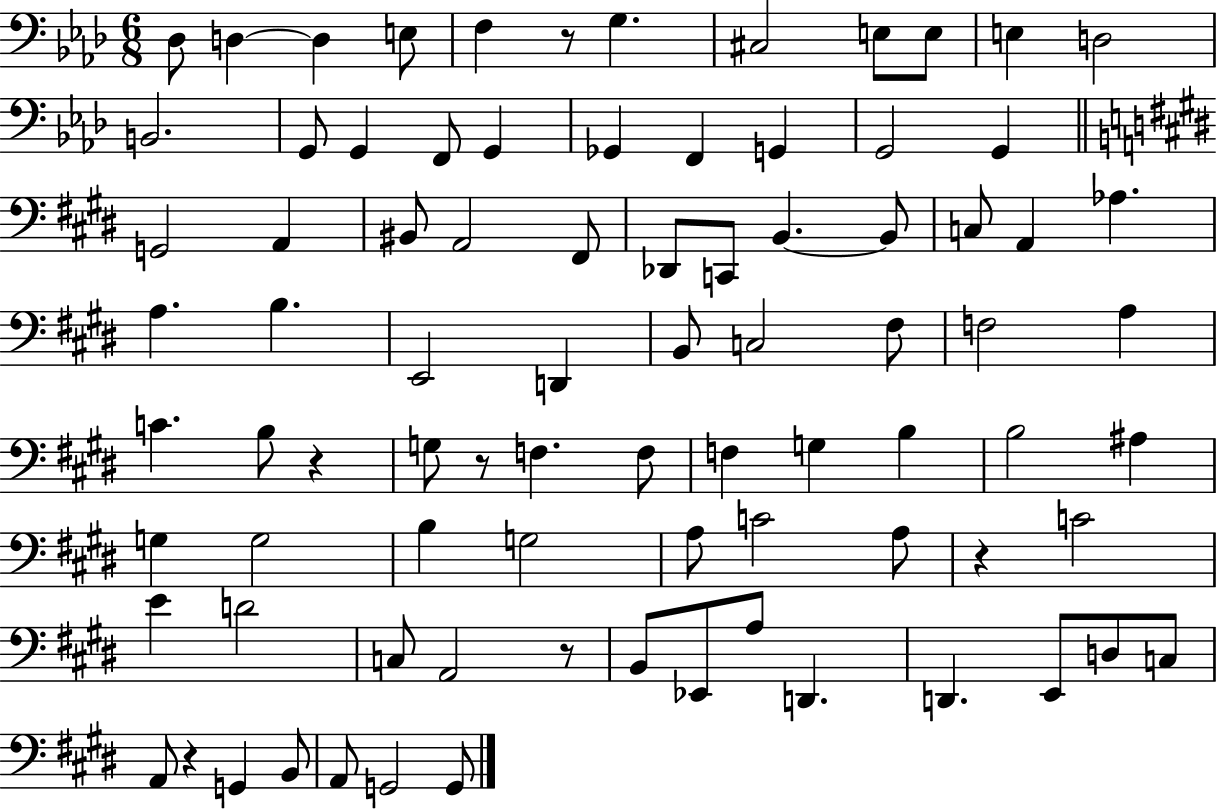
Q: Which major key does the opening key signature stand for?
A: Ab major